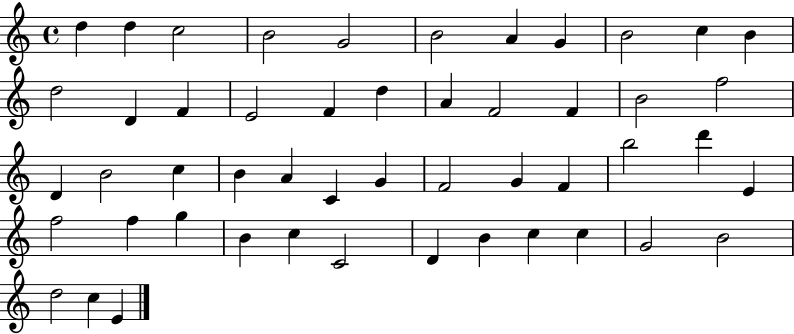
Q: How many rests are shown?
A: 0